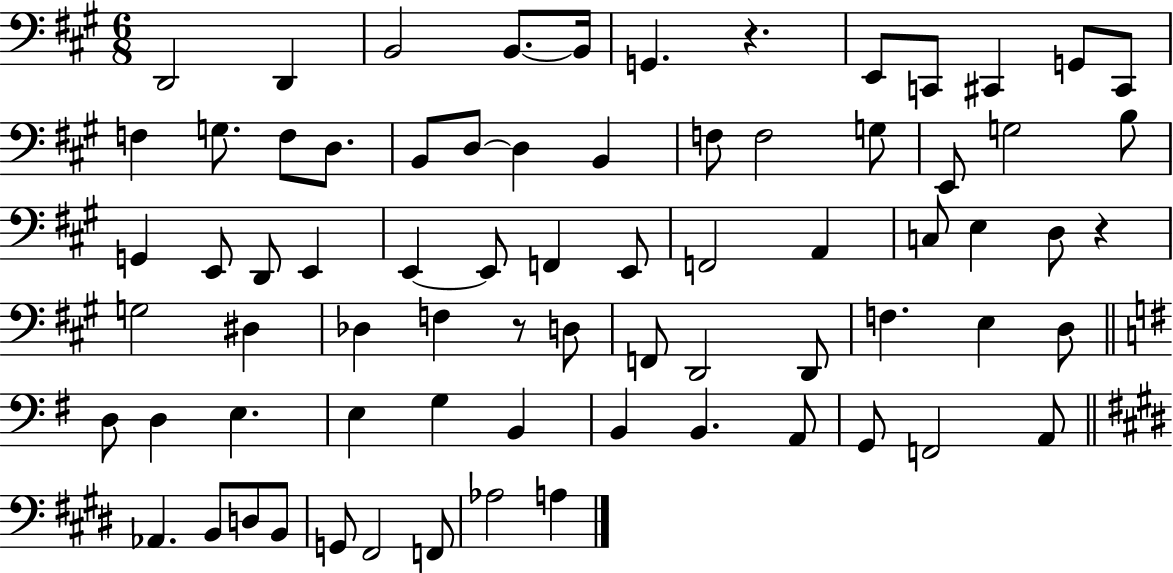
{
  \clef bass
  \numericTimeSignature
  \time 6/8
  \key a \major
  d,2 d,4 | b,2 b,8.~ b,16 | g,4. r4. | e,8 c,8 cis,4 g,8 cis,8 | \break f4 g8. f8 d8. | b,8 d8~ d4 b,4 | f8 f2 g8 | e,8 g2 b8 | \break g,4 e,8 d,8 e,4 | e,4~ e,8 f,4 e,8 | f,2 a,4 | c8 e4 d8 r4 | \break g2 dis4 | des4 f4 r8 d8 | f,8 d,2 d,8 | f4. e4 d8 | \break \bar "||" \break \key e \minor d8 d4 e4. | e4 g4 b,4 | b,4 b,4. a,8 | g,8 f,2 a,8 | \break \bar "||" \break \key e \major aes,4. b,8 d8 b,8 | g,8 fis,2 f,8 | aes2 a4 | \bar "|."
}